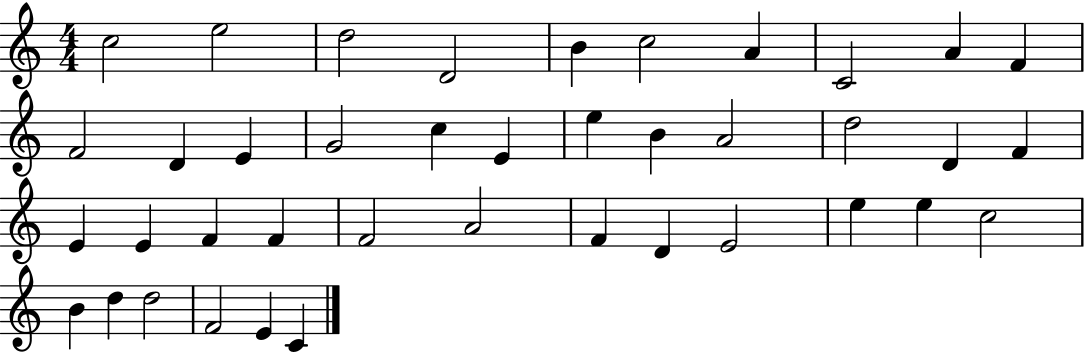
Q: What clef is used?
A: treble